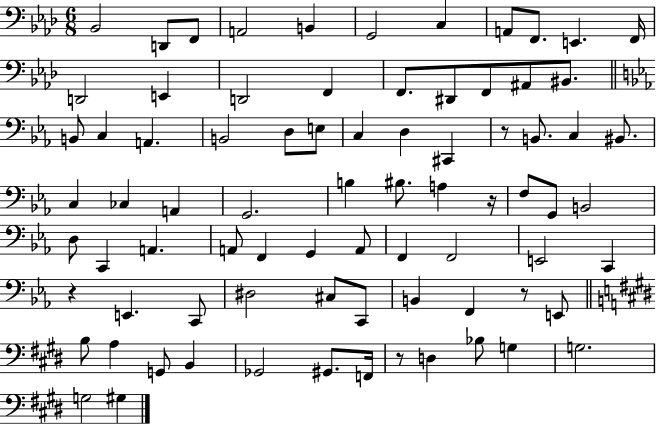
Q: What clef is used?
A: bass